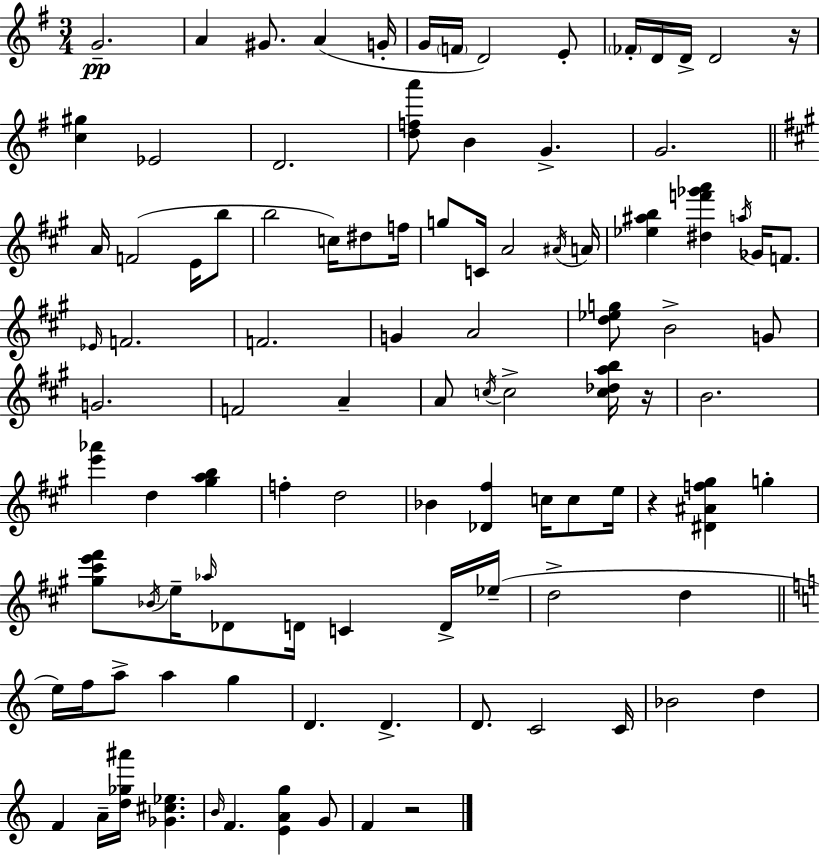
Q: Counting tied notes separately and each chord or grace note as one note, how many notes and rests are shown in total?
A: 102